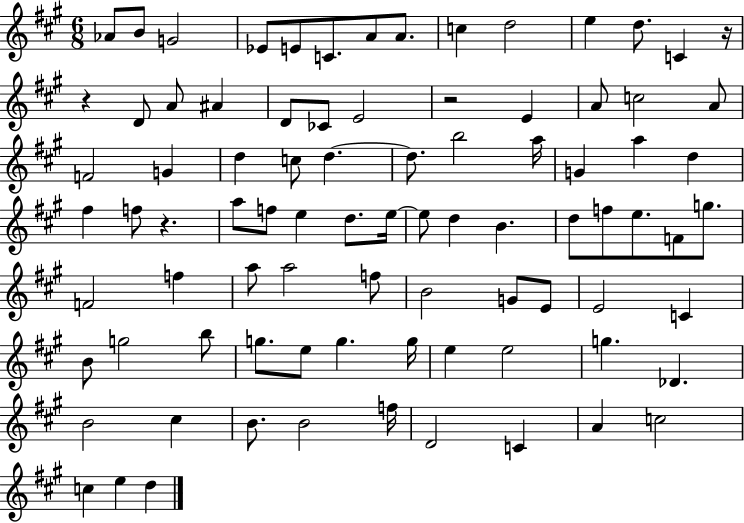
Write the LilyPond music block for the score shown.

{
  \clef treble
  \numericTimeSignature
  \time 6/8
  \key a \major
  aes'8 b'8 g'2 | ees'8 e'8 c'8. a'8 a'8. | c''4 d''2 | e''4 d''8. c'4 r16 | \break r4 d'8 a'8 ais'4 | d'8 ces'8 e'2 | r2 e'4 | a'8 c''2 a'8 | \break f'2 g'4 | d''4 c''8 d''4.~ | d''8. b''2 a''16 | g'4 a''4 d''4 | \break fis''4 f''8 r4. | a''8 f''8 e''4 d''8. e''16~ | e''8 d''4 b'4. | d''8 f''8 e''8. f'8 g''8. | \break f'2 f''4 | a''8 a''2 f''8 | b'2 g'8 e'8 | e'2 c'4 | \break b'8 g''2 b''8 | g''8. e''8 g''4. g''16 | e''4 e''2 | g''4. des'4. | \break b'2 cis''4 | b'8. b'2 f''16 | d'2 c'4 | a'4 c''2 | \break c''4 e''4 d''4 | \bar "|."
}